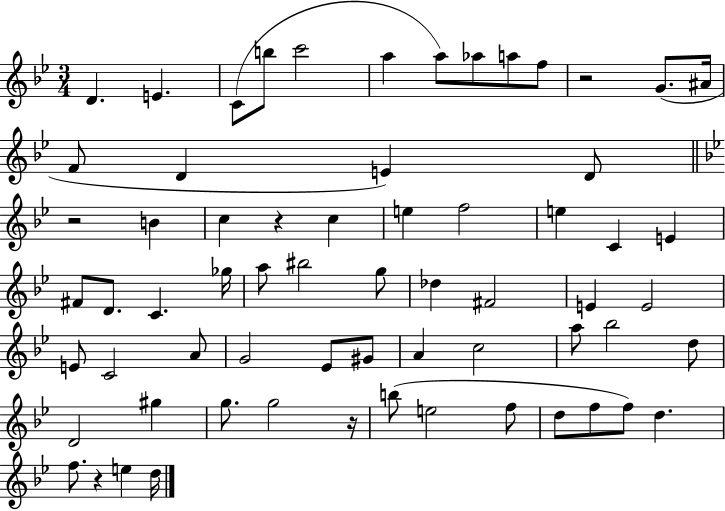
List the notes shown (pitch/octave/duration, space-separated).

D4/q. E4/q. C4/e B5/e C6/h A5/q A5/e Ab5/e A5/e F5/e R/h G4/e. A#4/s F4/e D4/q E4/q D4/e R/h B4/q C5/q R/q C5/q E5/q F5/h E5/q C4/q E4/q F#4/e D4/e. C4/q. Gb5/s A5/e B#5/h G5/e Db5/q F#4/h E4/q E4/h E4/e C4/h A4/e G4/h Eb4/e G#4/e A4/q C5/h A5/e Bb5/h D5/e D4/h G#5/q G5/e. G5/h R/s B5/e E5/h F5/e D5/e F5/e F5/e D5/q. F5/e. R/q E5/q D5/s